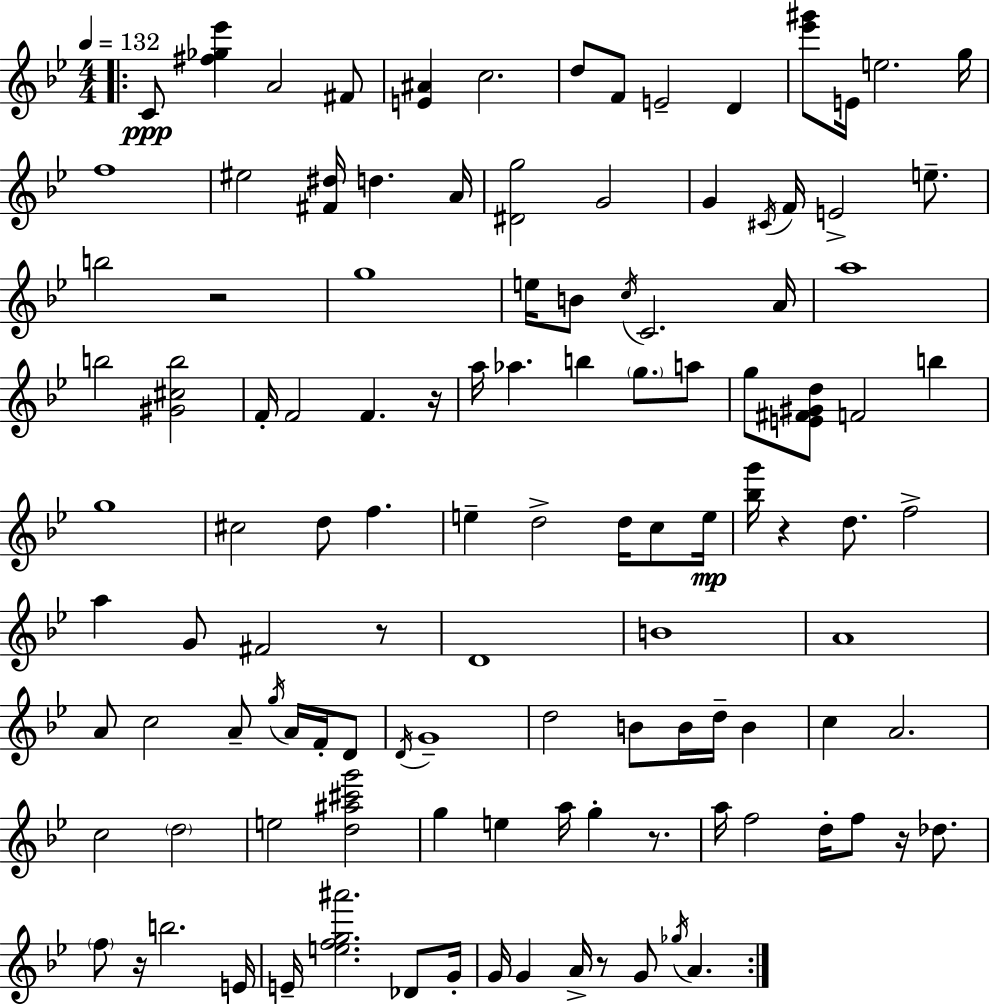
{
  \clef treble
  \numericTimeSignature
  \time 4/4
  \key g \minor
  \tempo 4 = 132
  \repeat volta 2 { \bar ".|:" c'8\ppp <fis'' ges'' ees'''>4 a'2 fis'8 | <e' ais'>4 c''2. | d''8 f'8 e'2-- d'4 | <ees''' gis'''>8 e'16 e''2. g''16 | \break f''1 | eis''2 <fis' dis''>16 d''4. a'16 | <dis' g''>2 g'2 | g'4 \acciaccatura { cis'16 } f'16 e'2-> e''8.-- | \break b''2 r2 | g''1 | e''16 b'8 \acciaccatura { c''16 } c'2. a'16 | a''1 | \break b''2 <gis' cis'' b''>2 | f'16-. f'2 f'4. r16 | a''16 aes''4. b''4 \parenthesize g''8. a''8 | g''8 <e' fis' gis' d''>8 f'2 b''4 | \break g''1 | cis''2 d''8 f''4. | e''4-- d''2-> d''16 c''8 e''16\mp | <bes'' g'''>16 r4 d''8. f''2-> | \break a''4 g'8 fis'2 r8 | d'1 | b'1 | a'1 | \break a'8 c''2 a'8-- \acciaccatura { g''16 } a'16 f'16-. d'8 | \acciaccatura { d'16 } g'1-- | d''2 b'8 b'16 d''16-- b'4 | c''4 a'2. | \break c''2 \parenthesize d''2 | e''2 <d'' ais'' cis''' g'''>2 | g''4 e''4 a''16 g''4-. r8. | a''16 f''2 d''16-. f''8 r16 des''8. | \break \parenthesize f''8 r16 b''2. e'16 | e'16-- <e'' f'' g'' ais'''>2. des'8 g'16-. | g'16 g'4 a'16-> r8 g'8 \acciaccatura { ges''16 } a'4. | }
}